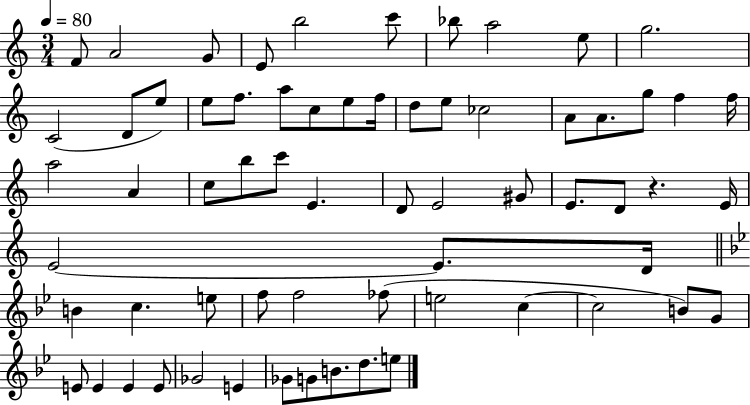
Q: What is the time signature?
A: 3/4